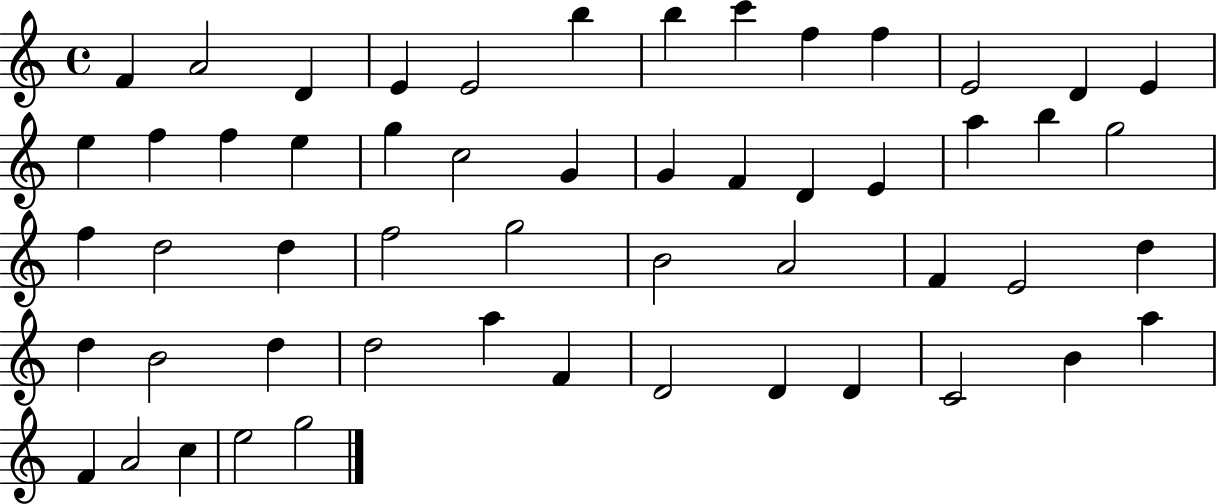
{
  \clef treble
  \time 4/4
  \defaultTimeSignature
  \key c \major
  f'4 a'2 d'4 | e'4 e'2 b''4 | b''4 c'''4 f''4 f''4 | e'2 d'4 e'4 | \break e''4 f''4 f''4 e''4 | g''4 c''2 g'4 | g'4 f'4 d'4 e'4 | a''4 b''4 g''2 | \break f''4 d''2 d''4 | f''2 g''2 | b'2 a'2 | f'4 e'2 d''4 | \break d''4 b'2 d''4 | d''2 a''4 f'4 | d'2 d'4 d'4 | c'2 b'4 a''4 | \break f'4 a'2 c''4 | e''2 g''2 | \bar "|."
}